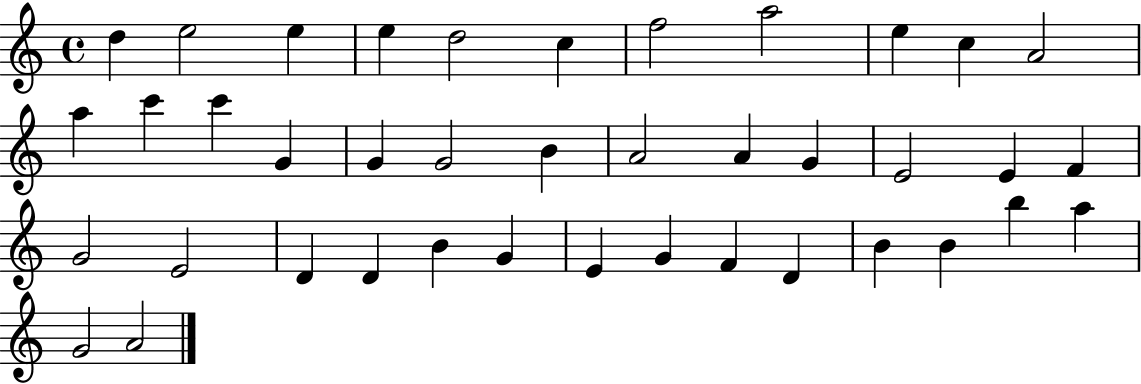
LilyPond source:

{
  \clef treble
  \time 4/4
  \defaultTimeSignature
  \key c \major
  d''4 e''2 e''4 | e''4 d''2 c''4 | f''2 a''2 | e''4 c''4 a'2 | \break a''4 c'''4 c'''4 g'4 | g'4 g'2 b'4 | a'2 a'4 g'4 | e'2 e'4 f'4 | \break g'2 e'2 | d'4 d'4 b'4 g'4 | e'4 g'4 f'4 d'4 | b'4 b'4 b''4 a''4 | \break g'2 a'2 | \bar "|."
}